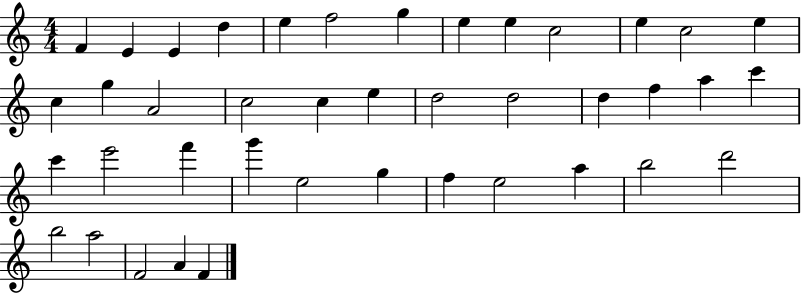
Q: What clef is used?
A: treble